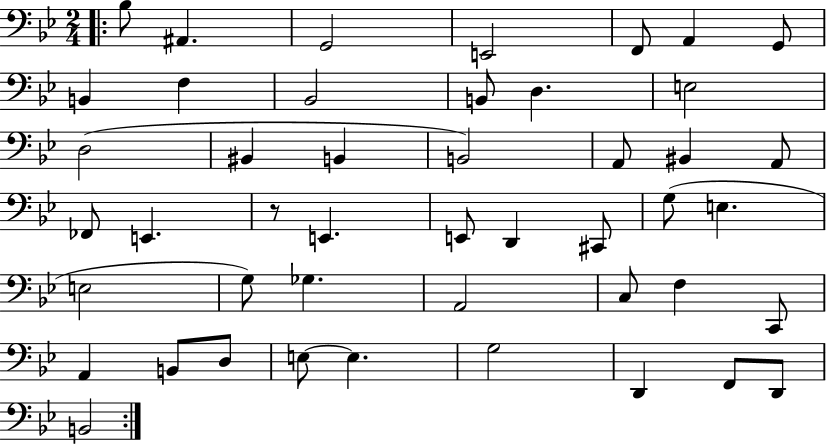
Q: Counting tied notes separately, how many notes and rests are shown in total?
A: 46